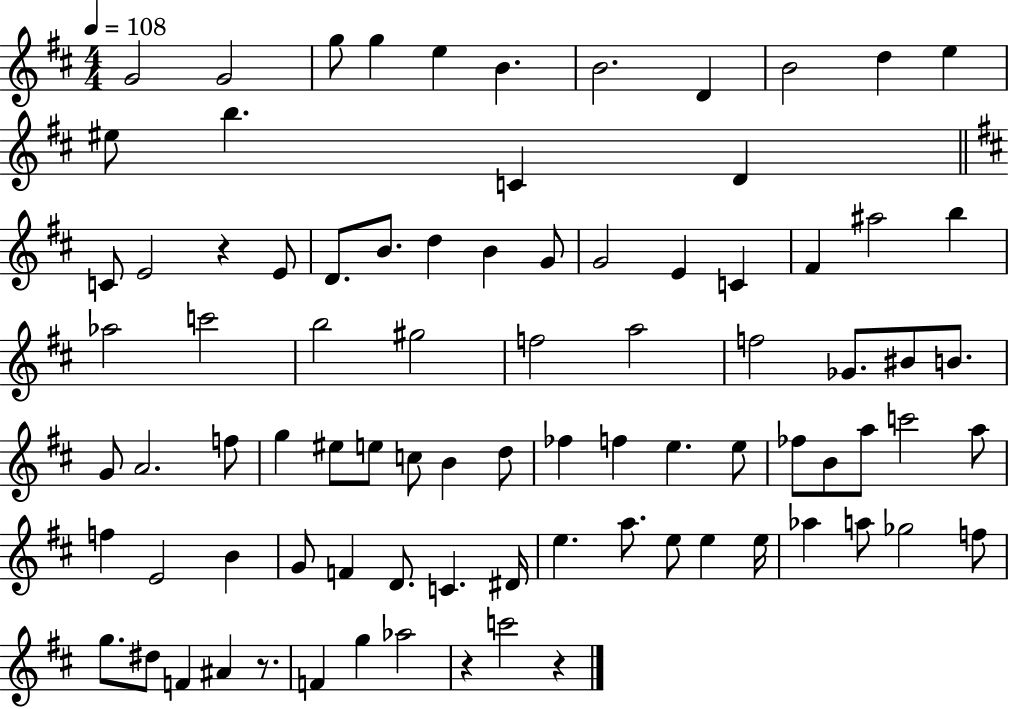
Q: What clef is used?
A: treble